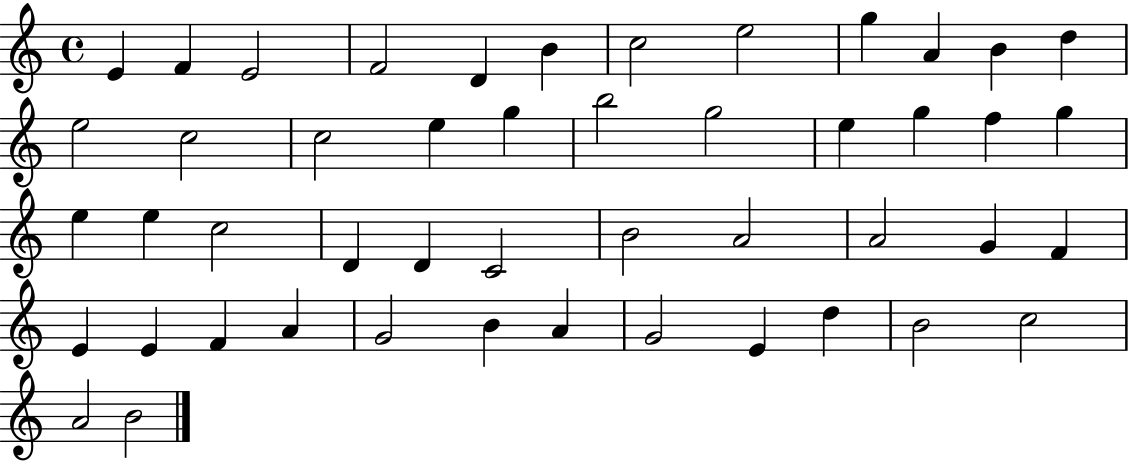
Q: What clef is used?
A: treble